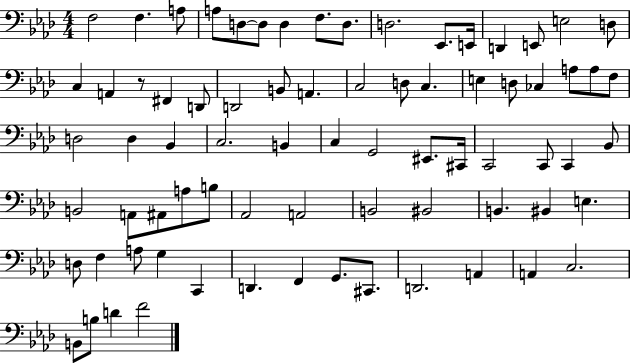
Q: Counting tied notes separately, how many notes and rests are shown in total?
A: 75